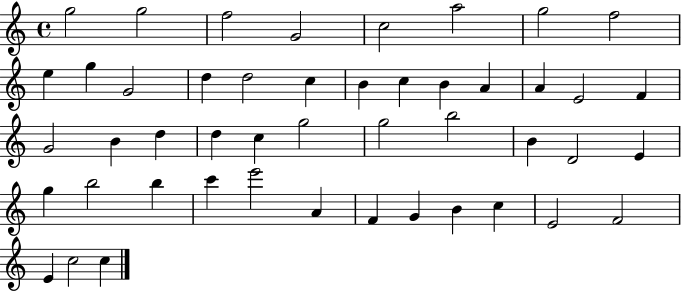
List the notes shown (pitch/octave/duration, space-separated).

G5/h G5/h F5/h G4/h C5/h A5/h G5/h F5/h E5/q G5/q G4/h D5/q D5/h C5/q B4/q C5/q B4/q A4/q A4/q E4/h F4/q G4/h B4/q D5/q D5/q C5/q G5/h G5/h B5/h B4/q D4/h E4/q G5/q B5/h B5/q C6/q E6/h A4/q F4/q G4/q B4/q C5/q E4/h F4/h E4/q C5/h C5/q